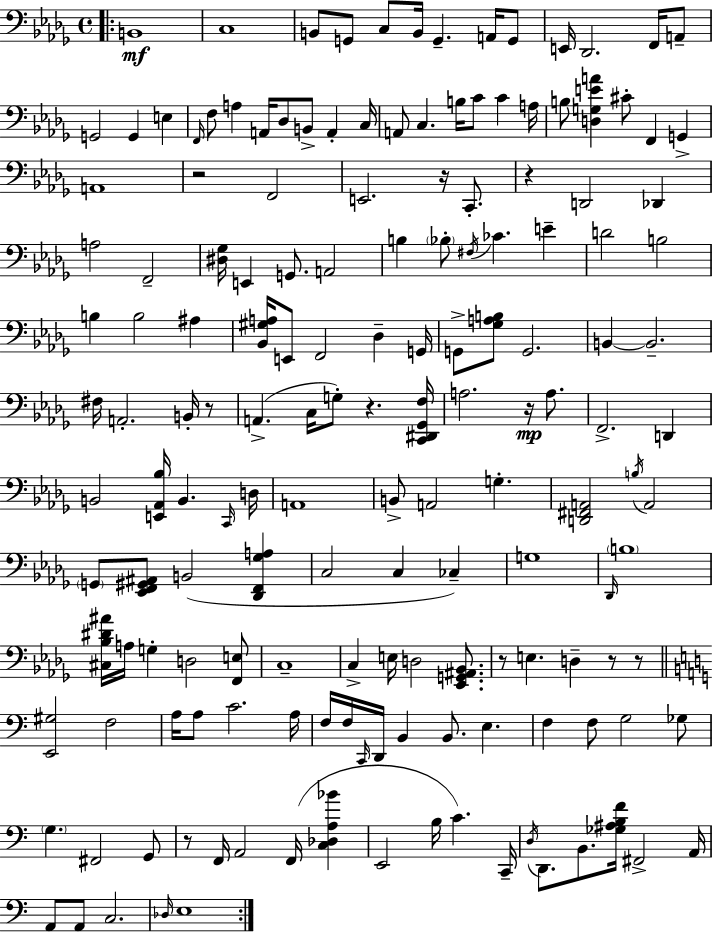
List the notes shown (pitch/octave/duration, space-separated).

B2/w C3/w B2/e G2/e C3/e B2/s G2/q. A2/s G2/e E2/s Db2/h. F2/s A2/e G2/h G2/q E3/q {F2/s} F3/e A3/q A2/s Db3/e B2/e A2/q C3/s A2/e C3/q. B3/s C4/e C4/q A3/s B3/e [D3,G3,E4,A4]/q C#4/e F2/q G2/q A2/w R/h F2/h E2/h. R/s C2/e. R/q D2/h Db2/q A3/h F2/h [D#3,Gb3]/s E2/q G2/e. A2/h B3/q Bb3/e {F#3/s} Cb4/q. E4/q D4/h B3/h B3/q B3/h A#3/q [Bb2,G#3,A3]/s E2/e F2/h Db3/q G2/s G2/e [Gb3,A3,B3]/e G2/h. B2/q B2/h. F#3/s A2/h. B2/s R/e A2/q. C3/s G3/e R/q. [C2,D#2,Gb2,F3]/s A3/h. R/s A3/e. F2/h. D2/q B2/h [E2,Ab2,Bb3]/s B2/q. {C2/s} D3/s A2/w B2/e A2/h G3/q. [D2,F#2,A2]/h {B3/s} A2/h G2/e [Eb2,F2,G#2,A#2]/e B2/h [Db2,F2,Gb3,A3]/q C3/h C3/q Cb3/q G3/w {Db2/s} B3/w [C#3,Bb3,D#4,A#4]/s A3/s G3/q D3/h [F2,E3]/e C3/w C3/q E3/s D3/h [Eb2,G2,A#2,Bb2]/e. R/e E3/q. D3/q R/e R/e [E2,G#3]/h F3/h A3/s A3/e C4/h. A3/s F3/s F3/s {C2/s} D2/s B2/q B2/e. E3/q. F3/q F3/e G3/h Gb3/e G3/q. F#2/h G2/e R/e F2/s A2/h F2/s [C3,Db3,A3,Bb4]/q E2/h B3/s C4/q. C2/s {D3/s} D2/e. B2/e. [Gb3,A#3,B3,F4]/s F#2/h A2/s A2/e A2/e C3/h. {Db3/s} E3/w